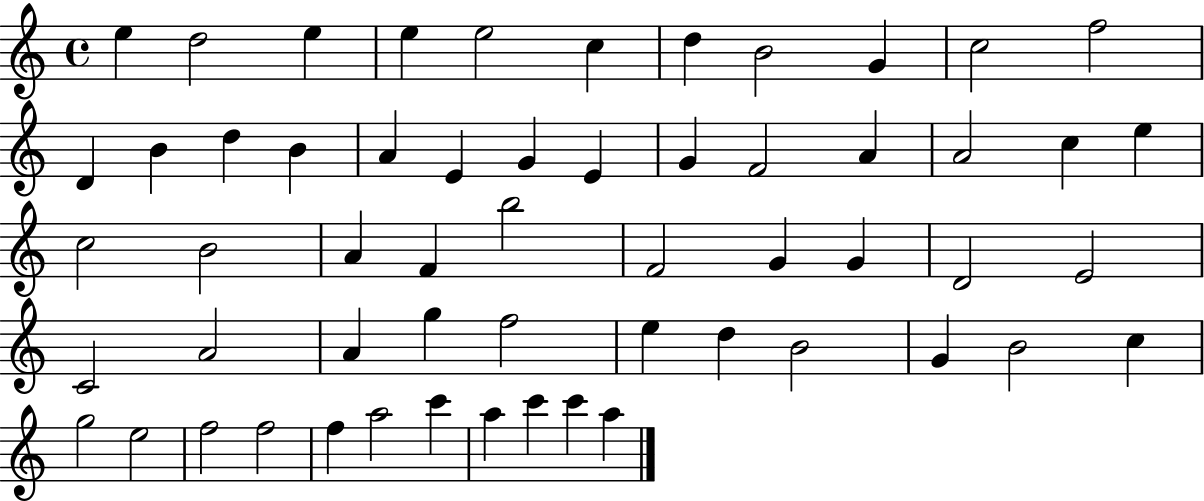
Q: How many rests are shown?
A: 0